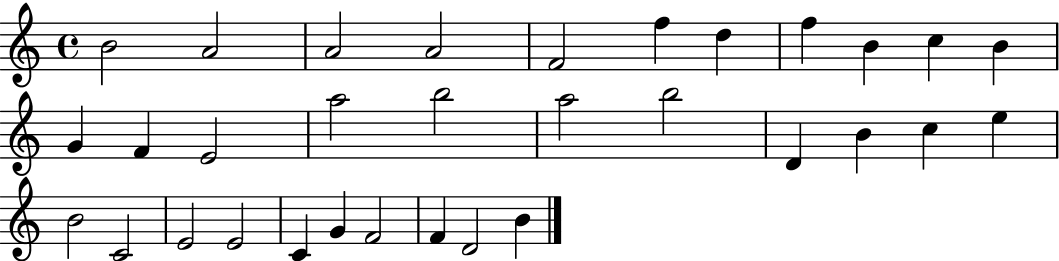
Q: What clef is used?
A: treble